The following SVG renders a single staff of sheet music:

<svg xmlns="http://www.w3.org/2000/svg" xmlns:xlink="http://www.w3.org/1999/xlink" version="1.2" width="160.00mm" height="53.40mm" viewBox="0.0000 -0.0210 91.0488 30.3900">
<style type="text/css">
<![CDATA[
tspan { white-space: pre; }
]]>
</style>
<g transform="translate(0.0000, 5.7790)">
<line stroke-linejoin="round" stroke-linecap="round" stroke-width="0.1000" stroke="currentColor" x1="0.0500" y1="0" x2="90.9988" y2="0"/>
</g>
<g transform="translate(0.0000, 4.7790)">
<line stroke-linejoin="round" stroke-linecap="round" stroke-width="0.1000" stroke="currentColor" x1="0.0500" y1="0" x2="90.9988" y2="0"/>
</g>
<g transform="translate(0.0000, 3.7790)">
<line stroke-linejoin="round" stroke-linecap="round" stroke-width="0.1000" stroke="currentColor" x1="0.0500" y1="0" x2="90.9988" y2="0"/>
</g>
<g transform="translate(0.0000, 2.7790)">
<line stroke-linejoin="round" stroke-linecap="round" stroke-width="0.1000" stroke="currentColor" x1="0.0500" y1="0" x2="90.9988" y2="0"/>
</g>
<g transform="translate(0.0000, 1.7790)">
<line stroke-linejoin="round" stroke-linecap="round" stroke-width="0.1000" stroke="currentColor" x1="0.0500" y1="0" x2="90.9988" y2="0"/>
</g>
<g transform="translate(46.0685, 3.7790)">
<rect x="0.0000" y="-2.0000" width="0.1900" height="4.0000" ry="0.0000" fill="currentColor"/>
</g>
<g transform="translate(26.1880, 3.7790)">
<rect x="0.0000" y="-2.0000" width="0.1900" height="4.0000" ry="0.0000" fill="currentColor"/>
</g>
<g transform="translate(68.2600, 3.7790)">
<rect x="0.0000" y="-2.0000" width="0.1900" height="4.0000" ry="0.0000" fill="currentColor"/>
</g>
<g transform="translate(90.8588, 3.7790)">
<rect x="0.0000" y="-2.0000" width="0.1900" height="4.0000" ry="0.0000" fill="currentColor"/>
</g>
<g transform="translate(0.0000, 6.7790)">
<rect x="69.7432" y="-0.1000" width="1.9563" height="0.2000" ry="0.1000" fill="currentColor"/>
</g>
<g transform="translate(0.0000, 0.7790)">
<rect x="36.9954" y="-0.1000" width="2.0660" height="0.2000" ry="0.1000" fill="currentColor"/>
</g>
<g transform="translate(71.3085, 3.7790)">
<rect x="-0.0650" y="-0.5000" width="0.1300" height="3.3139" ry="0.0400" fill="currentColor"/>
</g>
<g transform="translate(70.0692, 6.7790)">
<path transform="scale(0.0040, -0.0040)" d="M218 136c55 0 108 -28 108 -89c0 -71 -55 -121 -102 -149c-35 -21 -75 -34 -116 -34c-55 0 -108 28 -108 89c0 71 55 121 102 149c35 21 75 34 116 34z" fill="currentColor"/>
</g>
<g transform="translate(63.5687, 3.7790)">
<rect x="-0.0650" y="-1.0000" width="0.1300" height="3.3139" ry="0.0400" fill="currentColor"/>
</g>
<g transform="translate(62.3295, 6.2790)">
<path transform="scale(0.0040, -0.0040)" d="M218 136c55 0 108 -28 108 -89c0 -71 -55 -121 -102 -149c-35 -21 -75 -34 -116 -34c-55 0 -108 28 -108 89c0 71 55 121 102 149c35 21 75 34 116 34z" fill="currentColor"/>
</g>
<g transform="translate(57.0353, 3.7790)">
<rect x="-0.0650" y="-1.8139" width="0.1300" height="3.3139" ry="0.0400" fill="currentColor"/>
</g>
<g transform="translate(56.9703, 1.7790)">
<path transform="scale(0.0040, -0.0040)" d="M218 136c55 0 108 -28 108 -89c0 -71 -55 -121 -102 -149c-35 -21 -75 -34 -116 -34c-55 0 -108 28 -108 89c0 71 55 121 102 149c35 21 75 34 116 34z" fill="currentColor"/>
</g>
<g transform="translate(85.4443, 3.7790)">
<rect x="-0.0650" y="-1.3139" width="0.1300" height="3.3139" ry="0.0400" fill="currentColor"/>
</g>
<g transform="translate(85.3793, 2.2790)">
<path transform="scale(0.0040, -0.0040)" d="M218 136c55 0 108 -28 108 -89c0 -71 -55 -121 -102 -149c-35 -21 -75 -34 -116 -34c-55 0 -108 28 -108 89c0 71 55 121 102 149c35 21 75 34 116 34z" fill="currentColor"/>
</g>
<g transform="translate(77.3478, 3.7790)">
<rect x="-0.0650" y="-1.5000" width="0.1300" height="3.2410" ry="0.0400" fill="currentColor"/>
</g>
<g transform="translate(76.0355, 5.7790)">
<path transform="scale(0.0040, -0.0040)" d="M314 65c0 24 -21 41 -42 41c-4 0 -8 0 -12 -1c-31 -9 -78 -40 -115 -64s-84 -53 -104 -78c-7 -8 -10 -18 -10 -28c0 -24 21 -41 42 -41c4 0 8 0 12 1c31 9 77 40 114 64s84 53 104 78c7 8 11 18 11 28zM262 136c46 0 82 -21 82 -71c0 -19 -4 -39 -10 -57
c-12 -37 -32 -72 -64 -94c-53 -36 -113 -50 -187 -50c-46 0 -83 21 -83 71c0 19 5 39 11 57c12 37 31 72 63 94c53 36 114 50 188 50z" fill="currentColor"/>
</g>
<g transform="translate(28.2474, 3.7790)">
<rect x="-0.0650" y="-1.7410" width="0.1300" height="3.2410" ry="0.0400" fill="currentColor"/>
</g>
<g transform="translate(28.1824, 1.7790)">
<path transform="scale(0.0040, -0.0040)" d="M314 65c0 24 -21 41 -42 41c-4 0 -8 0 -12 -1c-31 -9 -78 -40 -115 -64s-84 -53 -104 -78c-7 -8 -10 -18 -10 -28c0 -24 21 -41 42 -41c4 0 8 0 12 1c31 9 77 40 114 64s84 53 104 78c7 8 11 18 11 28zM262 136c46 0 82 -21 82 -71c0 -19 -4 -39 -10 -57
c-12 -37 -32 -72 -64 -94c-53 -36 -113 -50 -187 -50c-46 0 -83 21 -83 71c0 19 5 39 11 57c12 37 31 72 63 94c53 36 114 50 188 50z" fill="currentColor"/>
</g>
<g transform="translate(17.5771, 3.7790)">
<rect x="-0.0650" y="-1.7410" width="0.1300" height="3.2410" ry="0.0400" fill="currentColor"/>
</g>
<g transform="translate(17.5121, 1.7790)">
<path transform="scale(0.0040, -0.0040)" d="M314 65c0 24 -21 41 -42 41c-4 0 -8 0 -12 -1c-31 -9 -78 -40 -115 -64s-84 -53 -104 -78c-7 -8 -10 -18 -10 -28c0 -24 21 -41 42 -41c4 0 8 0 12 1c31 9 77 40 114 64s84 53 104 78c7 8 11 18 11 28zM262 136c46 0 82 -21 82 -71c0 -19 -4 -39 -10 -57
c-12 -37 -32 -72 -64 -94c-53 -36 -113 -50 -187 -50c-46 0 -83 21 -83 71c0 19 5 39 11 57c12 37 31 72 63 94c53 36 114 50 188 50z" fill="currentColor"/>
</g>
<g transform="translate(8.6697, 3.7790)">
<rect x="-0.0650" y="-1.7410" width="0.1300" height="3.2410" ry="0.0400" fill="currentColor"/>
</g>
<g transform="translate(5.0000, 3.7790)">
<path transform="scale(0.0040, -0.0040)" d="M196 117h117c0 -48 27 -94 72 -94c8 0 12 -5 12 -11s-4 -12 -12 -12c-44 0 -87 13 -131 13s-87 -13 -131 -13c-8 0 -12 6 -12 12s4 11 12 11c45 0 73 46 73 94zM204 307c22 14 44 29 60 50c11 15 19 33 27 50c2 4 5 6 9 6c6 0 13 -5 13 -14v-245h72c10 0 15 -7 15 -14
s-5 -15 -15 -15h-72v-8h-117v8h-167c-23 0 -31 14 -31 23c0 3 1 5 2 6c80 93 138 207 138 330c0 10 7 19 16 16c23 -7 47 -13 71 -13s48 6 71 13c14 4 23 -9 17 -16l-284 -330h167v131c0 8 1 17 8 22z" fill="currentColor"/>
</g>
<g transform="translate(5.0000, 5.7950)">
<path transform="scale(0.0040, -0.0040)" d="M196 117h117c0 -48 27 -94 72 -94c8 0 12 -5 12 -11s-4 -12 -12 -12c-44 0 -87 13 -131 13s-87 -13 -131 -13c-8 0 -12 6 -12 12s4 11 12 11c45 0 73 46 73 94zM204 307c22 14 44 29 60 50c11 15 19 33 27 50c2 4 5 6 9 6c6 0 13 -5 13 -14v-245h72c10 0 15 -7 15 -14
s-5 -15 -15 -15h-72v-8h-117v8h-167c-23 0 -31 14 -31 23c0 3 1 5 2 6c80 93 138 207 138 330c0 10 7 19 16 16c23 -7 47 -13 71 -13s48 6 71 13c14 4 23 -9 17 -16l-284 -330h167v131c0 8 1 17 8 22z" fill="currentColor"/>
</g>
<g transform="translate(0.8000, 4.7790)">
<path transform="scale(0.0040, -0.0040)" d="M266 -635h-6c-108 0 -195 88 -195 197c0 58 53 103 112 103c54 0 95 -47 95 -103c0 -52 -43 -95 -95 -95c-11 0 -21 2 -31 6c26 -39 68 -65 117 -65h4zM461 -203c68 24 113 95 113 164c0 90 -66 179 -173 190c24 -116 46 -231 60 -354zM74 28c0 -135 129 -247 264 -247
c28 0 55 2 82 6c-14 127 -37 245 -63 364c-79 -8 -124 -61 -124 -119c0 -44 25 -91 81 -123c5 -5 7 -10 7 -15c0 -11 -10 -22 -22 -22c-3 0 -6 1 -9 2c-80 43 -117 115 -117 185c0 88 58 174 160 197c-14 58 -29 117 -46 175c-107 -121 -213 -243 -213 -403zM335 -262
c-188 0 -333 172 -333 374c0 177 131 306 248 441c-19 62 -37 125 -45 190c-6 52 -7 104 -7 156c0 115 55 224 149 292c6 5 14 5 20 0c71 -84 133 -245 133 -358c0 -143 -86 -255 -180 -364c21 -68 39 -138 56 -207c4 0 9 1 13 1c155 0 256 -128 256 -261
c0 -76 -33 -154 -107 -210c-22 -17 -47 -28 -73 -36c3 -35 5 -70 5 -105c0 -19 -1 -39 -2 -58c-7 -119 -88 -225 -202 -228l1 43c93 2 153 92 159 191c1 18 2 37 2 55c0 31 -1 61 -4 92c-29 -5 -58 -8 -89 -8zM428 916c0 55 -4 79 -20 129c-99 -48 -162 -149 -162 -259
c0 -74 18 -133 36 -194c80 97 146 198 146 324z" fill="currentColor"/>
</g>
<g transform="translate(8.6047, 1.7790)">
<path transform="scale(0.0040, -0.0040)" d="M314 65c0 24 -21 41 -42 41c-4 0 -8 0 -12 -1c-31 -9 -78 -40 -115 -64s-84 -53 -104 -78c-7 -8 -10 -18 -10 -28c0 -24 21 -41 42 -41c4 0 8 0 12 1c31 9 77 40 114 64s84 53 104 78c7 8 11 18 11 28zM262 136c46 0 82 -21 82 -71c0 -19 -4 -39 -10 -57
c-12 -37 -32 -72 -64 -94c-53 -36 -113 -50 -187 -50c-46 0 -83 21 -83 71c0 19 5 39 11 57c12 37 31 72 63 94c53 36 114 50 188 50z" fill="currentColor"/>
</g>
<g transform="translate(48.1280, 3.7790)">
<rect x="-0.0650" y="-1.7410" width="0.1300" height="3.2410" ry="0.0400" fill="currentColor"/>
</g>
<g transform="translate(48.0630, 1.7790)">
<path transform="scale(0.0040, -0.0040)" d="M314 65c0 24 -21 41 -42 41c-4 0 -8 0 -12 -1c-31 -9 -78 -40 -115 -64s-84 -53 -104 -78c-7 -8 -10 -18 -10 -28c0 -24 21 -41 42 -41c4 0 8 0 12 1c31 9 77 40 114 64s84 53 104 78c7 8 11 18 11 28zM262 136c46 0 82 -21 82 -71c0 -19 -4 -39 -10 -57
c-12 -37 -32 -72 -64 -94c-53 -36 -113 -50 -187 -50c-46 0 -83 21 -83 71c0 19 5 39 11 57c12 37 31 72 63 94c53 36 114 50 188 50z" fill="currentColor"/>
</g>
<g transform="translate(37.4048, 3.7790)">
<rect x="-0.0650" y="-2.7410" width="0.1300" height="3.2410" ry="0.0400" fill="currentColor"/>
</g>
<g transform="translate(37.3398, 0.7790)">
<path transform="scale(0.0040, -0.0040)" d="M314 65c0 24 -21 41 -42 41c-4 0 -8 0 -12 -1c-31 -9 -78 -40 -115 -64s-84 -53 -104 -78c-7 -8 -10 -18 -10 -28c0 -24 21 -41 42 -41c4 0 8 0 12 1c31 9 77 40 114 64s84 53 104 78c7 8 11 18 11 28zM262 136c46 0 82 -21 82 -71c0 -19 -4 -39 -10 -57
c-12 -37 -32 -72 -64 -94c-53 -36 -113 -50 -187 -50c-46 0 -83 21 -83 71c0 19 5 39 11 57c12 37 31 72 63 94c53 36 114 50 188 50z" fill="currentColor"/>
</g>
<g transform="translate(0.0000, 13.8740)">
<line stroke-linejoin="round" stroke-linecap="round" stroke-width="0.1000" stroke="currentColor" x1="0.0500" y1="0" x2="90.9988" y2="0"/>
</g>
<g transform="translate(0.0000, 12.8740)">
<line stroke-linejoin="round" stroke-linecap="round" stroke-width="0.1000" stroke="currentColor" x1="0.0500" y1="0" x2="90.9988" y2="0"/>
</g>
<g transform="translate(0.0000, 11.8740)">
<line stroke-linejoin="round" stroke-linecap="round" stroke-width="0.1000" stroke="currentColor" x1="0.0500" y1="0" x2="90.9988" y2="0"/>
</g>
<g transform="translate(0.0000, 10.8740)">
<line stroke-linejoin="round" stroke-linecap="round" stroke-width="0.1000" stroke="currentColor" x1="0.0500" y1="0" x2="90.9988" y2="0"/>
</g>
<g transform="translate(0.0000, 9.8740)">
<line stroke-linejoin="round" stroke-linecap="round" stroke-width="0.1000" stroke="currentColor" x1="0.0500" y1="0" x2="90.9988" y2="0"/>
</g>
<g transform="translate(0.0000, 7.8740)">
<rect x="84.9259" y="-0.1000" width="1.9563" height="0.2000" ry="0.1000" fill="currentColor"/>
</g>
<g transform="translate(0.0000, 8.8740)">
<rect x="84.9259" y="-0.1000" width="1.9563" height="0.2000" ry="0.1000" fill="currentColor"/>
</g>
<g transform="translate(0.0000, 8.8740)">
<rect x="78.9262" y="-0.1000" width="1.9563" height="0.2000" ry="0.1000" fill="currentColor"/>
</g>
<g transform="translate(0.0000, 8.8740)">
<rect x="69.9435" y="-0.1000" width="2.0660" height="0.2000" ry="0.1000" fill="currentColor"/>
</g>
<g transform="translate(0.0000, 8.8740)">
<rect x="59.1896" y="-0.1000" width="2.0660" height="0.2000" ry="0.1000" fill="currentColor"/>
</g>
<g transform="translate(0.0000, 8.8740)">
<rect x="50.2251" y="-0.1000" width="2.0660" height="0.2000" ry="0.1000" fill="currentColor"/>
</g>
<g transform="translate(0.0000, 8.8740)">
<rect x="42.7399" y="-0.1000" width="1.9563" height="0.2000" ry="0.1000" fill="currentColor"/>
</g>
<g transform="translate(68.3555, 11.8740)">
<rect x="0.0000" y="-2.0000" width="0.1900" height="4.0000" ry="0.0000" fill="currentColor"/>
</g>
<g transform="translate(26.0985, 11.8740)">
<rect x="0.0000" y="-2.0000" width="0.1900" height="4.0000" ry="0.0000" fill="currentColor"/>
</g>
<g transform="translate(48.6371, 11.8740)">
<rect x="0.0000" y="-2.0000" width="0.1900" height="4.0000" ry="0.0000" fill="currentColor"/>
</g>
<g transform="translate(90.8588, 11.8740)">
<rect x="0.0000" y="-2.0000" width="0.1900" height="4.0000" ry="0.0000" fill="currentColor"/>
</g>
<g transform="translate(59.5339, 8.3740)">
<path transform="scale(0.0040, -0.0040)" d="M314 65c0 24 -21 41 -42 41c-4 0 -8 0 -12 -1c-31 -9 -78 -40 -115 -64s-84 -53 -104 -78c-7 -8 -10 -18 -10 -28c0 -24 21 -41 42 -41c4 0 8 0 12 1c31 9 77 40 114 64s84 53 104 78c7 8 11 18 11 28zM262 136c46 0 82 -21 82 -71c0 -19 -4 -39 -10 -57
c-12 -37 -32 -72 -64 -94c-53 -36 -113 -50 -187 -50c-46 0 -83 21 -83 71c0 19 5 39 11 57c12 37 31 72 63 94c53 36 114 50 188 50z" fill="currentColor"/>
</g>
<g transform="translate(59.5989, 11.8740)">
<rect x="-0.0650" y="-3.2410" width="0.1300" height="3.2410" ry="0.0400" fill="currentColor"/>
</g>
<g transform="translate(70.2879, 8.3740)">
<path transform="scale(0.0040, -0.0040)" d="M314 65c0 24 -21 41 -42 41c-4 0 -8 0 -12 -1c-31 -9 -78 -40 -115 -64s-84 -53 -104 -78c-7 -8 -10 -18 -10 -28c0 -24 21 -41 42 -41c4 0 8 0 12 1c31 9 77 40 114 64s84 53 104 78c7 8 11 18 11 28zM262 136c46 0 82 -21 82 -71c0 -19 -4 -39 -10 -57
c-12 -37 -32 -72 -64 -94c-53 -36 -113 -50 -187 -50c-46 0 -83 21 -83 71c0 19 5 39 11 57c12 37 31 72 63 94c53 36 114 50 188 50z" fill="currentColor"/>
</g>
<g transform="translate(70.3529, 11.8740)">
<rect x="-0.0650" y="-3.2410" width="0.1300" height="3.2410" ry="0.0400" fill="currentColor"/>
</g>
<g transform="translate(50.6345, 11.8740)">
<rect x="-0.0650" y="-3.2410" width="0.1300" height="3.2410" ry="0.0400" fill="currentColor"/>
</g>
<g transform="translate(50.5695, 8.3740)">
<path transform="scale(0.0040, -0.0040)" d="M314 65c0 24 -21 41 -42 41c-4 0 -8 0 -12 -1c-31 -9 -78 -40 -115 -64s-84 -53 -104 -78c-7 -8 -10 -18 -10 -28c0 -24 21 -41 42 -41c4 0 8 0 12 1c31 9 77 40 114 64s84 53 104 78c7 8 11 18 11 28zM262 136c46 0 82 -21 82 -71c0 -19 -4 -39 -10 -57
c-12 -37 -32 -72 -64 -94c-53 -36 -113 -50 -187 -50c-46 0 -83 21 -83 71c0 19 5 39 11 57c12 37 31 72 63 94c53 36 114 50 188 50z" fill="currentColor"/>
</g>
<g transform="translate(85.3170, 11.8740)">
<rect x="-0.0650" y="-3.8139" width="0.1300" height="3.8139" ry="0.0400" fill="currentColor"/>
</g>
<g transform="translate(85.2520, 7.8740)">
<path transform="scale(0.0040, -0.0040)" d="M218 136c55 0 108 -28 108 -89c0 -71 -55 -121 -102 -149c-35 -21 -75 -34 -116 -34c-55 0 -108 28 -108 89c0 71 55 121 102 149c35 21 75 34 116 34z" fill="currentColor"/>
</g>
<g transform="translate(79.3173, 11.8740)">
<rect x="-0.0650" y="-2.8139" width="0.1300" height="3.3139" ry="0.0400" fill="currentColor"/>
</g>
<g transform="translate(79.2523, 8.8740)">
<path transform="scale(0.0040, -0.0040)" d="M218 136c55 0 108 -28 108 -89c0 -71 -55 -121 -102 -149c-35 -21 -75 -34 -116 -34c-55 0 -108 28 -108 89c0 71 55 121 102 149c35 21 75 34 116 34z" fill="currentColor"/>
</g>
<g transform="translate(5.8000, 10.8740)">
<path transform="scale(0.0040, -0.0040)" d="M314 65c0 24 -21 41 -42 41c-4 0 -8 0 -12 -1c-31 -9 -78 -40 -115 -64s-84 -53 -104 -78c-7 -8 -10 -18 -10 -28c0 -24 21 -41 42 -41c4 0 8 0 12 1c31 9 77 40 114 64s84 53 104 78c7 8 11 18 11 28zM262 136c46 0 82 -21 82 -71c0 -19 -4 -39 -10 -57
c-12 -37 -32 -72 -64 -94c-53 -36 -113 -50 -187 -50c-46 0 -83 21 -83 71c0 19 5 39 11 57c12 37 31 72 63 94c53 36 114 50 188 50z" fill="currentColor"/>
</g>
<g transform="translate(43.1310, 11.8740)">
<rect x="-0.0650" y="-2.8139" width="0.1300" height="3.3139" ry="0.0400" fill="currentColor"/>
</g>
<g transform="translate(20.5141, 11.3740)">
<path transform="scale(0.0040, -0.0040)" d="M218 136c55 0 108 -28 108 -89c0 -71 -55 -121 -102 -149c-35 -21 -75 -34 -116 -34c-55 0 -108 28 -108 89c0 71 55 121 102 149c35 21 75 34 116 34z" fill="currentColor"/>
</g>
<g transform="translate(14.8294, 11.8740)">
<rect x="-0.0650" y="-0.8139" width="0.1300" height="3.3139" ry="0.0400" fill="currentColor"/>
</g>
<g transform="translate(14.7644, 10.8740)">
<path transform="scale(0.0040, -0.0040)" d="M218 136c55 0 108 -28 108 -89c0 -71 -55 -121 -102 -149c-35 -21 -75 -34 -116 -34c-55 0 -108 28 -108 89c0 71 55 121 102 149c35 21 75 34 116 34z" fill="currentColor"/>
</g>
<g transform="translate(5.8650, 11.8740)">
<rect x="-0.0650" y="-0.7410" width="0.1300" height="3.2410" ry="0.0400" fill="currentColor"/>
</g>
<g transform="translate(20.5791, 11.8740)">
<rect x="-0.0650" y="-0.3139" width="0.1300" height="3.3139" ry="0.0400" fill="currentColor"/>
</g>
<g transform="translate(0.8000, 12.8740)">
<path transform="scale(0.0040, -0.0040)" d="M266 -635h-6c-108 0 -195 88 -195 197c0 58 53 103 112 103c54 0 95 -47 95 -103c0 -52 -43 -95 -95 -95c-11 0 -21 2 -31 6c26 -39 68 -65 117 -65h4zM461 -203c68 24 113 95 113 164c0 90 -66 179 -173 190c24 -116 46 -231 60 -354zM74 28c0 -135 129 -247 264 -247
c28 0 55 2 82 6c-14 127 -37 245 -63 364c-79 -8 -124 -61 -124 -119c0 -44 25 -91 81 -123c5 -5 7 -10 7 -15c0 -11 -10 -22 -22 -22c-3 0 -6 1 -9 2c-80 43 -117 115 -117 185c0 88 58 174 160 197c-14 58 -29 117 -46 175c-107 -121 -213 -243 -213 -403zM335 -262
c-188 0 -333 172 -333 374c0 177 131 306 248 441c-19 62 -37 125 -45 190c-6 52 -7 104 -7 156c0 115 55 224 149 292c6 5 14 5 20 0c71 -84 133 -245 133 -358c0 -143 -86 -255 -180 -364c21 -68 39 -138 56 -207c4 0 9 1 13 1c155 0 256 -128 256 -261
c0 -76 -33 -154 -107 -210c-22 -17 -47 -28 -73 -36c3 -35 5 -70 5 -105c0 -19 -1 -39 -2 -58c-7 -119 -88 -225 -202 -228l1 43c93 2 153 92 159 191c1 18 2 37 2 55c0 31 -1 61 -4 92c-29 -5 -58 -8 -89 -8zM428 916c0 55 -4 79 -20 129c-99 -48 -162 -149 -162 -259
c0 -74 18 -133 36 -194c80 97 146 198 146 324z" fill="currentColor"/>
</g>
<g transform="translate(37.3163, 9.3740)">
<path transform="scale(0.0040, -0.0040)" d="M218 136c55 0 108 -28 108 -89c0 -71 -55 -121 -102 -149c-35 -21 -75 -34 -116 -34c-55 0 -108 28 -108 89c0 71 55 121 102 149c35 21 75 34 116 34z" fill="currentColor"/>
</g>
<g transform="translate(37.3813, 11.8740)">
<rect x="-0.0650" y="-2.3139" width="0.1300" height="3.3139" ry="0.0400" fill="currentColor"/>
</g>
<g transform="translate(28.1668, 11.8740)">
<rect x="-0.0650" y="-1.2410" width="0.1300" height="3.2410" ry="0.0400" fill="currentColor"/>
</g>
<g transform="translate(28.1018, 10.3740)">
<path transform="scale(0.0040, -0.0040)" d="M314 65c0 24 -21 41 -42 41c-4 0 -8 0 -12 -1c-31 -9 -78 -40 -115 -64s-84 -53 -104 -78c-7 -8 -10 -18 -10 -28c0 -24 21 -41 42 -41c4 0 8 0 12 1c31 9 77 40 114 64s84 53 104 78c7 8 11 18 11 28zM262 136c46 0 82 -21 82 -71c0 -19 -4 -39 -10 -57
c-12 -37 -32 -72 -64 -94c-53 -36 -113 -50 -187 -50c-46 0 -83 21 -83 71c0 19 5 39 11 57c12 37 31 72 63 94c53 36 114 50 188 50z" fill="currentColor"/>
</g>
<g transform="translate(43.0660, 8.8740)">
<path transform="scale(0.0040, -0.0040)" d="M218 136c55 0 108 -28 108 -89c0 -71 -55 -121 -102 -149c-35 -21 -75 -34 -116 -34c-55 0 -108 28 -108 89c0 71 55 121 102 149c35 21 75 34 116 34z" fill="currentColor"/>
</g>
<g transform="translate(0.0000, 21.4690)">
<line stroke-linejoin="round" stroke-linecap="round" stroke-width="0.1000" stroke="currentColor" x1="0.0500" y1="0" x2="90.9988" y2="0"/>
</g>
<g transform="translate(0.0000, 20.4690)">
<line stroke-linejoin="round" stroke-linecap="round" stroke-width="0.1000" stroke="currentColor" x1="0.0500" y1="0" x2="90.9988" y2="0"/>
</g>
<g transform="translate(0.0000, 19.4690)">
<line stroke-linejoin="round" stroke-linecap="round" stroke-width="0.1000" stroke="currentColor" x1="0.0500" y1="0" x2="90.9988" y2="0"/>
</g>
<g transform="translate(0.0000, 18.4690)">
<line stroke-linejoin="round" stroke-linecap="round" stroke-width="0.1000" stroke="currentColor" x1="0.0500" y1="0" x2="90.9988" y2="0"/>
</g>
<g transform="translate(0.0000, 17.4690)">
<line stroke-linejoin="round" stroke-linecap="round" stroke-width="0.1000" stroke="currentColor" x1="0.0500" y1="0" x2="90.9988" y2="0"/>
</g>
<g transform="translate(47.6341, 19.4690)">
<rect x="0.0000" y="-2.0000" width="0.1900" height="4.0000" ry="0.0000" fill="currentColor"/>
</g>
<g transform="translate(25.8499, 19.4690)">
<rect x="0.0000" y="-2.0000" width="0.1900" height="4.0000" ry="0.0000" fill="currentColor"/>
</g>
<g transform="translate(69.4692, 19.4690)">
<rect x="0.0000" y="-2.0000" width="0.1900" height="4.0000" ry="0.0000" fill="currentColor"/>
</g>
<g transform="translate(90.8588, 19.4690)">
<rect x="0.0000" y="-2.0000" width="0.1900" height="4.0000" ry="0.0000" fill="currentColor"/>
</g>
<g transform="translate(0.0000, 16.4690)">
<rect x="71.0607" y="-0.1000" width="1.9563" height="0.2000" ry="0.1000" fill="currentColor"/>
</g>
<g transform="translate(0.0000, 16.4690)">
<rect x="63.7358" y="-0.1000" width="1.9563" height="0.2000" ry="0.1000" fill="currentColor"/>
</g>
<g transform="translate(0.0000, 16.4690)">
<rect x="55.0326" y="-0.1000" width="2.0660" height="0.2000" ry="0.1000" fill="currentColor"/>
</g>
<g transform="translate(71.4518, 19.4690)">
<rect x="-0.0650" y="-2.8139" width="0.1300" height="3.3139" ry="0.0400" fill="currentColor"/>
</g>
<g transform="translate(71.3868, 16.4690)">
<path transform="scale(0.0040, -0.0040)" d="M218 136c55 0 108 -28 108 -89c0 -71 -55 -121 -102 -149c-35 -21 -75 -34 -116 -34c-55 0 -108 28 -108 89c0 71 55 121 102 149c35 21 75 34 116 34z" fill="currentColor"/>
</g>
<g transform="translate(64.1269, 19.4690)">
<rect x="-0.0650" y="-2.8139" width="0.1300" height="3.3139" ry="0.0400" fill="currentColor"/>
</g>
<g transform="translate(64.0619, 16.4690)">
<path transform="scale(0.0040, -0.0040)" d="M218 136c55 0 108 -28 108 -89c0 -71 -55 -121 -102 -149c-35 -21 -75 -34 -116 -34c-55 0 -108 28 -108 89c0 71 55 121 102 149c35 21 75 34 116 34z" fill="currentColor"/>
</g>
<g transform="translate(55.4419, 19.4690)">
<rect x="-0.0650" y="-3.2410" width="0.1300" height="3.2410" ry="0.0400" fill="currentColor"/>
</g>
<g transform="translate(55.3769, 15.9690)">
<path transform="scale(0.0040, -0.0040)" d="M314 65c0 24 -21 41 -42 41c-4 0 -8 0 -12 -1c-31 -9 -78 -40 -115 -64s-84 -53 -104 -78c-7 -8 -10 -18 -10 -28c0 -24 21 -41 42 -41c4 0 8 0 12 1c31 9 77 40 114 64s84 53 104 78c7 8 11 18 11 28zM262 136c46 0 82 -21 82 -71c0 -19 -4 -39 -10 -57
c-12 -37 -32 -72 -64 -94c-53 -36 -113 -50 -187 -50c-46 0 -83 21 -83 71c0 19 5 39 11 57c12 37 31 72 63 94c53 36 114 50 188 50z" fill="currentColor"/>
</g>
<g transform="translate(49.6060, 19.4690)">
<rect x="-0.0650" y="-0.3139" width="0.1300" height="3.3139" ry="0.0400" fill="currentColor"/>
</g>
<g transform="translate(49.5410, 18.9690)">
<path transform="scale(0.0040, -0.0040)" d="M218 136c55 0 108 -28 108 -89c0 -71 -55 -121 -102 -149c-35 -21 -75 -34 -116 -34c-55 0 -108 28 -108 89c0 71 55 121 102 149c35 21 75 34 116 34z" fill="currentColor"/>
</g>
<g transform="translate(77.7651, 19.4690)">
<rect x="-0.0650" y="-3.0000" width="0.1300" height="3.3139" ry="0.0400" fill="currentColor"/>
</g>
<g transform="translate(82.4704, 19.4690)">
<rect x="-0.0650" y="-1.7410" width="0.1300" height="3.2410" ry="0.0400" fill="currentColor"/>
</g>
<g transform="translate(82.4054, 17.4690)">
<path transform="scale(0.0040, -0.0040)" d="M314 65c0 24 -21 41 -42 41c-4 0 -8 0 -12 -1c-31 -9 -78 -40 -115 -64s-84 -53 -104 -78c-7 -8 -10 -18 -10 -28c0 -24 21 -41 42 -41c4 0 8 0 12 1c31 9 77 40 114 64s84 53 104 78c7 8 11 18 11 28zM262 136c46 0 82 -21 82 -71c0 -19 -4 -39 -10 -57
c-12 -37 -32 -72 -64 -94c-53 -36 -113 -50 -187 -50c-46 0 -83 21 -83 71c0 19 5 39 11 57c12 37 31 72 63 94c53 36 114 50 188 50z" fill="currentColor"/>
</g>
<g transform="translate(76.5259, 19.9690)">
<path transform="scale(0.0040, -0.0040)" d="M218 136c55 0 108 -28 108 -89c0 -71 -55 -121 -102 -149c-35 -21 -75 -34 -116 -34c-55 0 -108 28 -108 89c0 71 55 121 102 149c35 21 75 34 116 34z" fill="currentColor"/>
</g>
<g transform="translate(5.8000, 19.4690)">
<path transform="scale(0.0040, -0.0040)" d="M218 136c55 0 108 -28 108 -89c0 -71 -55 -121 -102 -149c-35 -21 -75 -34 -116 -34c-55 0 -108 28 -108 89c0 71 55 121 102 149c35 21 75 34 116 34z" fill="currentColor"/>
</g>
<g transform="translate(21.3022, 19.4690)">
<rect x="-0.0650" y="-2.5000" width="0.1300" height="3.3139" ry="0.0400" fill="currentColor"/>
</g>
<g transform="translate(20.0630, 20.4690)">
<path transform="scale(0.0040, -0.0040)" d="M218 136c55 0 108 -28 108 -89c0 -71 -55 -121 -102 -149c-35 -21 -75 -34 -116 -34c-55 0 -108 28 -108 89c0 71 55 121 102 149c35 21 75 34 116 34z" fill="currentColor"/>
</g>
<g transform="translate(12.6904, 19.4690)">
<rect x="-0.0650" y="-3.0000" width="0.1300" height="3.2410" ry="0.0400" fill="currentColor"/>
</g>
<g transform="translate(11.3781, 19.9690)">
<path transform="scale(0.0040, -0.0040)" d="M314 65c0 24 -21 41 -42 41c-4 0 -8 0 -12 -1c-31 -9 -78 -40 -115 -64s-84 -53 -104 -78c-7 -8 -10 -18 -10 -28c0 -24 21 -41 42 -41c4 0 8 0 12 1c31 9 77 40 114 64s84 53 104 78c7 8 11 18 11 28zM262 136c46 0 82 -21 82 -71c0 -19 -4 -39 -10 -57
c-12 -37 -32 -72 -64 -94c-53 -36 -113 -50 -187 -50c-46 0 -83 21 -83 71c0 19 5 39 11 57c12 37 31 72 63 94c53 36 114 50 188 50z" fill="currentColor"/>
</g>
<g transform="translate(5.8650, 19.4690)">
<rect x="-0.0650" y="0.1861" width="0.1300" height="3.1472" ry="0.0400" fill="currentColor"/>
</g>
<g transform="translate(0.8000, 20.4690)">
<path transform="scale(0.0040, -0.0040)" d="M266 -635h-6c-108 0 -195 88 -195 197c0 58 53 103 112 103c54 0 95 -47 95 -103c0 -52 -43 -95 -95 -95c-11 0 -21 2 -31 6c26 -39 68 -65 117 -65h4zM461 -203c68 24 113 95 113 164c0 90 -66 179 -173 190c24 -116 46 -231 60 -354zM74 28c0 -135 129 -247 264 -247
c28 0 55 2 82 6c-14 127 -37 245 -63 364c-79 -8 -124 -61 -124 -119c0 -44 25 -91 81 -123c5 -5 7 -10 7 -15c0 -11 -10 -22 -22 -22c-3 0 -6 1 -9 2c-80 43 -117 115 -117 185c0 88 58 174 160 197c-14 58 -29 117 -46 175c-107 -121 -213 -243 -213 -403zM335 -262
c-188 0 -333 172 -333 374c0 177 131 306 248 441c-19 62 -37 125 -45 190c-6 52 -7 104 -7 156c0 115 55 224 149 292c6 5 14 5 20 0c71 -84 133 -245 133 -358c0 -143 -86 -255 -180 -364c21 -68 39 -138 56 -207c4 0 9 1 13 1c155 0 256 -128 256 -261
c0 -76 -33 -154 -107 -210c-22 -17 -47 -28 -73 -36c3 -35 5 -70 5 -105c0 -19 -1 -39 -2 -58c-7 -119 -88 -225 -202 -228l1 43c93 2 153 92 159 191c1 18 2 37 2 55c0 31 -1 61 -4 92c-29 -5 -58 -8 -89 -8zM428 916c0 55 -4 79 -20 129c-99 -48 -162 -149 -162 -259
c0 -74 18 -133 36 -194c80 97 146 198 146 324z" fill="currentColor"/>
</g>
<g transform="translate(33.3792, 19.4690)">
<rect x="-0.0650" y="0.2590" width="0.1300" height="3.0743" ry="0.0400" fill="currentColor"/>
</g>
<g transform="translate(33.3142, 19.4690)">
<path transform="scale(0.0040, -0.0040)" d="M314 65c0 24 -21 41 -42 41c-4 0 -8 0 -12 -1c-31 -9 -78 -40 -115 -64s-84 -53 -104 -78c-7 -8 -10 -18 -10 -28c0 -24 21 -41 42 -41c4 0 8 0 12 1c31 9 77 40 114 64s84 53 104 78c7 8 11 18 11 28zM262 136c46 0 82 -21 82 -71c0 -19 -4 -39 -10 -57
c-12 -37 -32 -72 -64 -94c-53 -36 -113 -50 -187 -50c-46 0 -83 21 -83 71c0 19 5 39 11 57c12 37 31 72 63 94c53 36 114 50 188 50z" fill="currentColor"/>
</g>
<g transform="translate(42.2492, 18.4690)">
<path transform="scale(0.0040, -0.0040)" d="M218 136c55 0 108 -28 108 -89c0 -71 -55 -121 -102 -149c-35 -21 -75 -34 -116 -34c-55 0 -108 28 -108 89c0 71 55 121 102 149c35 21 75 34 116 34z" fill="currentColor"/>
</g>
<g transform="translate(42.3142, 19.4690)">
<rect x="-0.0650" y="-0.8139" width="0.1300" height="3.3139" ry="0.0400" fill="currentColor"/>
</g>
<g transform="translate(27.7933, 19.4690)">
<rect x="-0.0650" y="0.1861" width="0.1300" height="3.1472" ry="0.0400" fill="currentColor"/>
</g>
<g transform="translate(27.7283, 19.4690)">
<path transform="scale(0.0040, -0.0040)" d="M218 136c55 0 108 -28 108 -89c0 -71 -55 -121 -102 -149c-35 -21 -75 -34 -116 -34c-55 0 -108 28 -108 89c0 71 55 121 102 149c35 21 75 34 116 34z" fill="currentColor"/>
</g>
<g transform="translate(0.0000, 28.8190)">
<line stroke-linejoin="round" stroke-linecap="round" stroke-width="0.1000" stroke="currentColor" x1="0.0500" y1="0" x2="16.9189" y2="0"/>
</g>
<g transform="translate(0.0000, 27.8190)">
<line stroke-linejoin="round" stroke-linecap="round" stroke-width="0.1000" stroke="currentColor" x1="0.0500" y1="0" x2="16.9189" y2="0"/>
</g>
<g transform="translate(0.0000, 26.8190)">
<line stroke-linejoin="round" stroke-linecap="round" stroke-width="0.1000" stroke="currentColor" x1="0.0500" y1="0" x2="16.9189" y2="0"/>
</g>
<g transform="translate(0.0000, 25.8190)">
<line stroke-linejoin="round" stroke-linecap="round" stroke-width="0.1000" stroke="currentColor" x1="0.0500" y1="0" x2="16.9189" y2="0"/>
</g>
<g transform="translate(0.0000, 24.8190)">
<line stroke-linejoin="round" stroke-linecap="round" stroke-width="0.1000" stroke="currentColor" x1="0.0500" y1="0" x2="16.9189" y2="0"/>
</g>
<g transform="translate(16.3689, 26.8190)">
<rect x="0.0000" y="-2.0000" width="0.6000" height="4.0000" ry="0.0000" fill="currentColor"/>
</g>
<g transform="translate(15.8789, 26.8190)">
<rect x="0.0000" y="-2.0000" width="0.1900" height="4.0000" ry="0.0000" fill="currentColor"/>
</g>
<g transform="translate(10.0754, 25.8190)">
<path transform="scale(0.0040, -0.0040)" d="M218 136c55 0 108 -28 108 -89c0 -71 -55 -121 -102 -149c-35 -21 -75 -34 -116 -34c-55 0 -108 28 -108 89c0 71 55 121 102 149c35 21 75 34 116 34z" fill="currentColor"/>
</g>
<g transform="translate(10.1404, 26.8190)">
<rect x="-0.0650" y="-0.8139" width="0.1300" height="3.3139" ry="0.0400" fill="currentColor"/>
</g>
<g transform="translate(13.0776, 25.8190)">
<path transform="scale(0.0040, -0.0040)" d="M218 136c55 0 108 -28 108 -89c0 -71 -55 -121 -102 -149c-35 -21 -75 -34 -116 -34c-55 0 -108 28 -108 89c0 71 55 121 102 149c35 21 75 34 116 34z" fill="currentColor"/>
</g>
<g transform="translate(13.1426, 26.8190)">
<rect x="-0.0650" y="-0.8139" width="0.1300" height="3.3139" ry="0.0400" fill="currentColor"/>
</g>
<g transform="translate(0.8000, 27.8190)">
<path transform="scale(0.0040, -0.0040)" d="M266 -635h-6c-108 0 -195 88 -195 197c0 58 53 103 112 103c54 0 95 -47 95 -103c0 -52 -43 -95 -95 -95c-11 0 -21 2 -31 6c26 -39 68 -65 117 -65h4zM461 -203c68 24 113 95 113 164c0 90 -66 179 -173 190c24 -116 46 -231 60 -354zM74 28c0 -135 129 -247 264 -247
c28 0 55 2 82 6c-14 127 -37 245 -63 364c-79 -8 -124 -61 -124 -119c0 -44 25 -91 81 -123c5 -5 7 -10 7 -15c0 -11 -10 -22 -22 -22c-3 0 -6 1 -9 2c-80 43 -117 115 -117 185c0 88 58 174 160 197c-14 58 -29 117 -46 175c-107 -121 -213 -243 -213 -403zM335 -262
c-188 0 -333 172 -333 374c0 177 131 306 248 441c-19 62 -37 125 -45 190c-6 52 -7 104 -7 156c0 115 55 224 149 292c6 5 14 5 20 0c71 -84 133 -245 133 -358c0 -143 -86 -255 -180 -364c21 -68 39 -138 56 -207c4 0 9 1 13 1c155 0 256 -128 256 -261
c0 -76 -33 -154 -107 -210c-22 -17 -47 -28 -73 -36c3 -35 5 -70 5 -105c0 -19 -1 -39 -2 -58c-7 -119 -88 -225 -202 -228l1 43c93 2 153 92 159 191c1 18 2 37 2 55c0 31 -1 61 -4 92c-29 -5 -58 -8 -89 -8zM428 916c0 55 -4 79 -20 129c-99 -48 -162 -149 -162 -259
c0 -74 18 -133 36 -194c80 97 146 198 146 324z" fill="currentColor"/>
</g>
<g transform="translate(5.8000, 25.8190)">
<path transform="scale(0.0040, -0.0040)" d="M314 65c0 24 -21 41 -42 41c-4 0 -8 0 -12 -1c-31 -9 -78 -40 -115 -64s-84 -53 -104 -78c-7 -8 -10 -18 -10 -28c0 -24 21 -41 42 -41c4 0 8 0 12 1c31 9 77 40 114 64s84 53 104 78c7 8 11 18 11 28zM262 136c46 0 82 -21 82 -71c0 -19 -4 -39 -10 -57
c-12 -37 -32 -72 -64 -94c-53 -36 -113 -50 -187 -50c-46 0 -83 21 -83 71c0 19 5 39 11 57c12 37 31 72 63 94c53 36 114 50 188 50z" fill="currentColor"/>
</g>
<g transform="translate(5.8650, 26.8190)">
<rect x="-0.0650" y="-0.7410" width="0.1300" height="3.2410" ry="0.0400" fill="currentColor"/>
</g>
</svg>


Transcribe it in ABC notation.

X:1
T:
M:4/4
L:1/8
K:C
f4 f4 | f4 a4 | f4 f2 D2 | C2 E4 e2 |
d4 d2 c2 | e4 g2 a2 | b4 b4 | b4 a2 c'2 |
B2 A4 G2 | B2 B4 d2 | c2 b4 a2 | a2 A2 f4 |
d4 d2 d2 |]